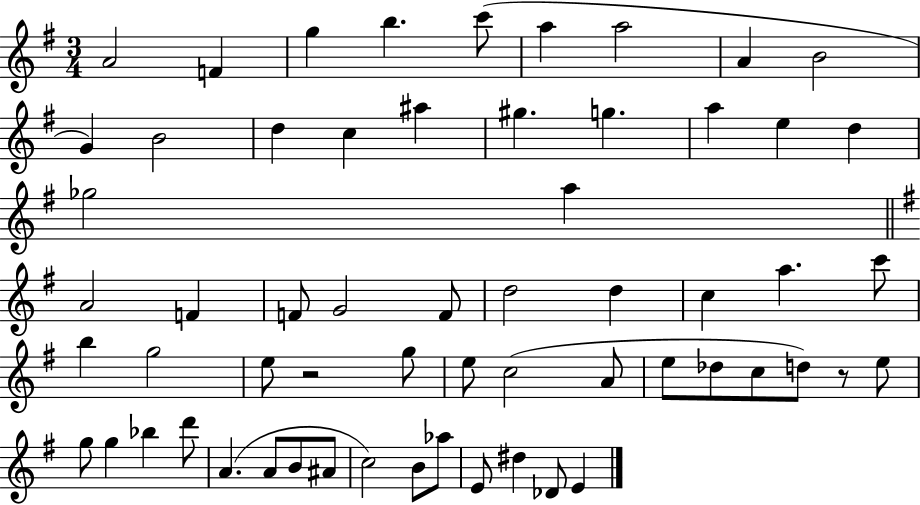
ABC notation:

X:1
T:
M:3/4
L:1/8
K:G
A4 =F2 | g2 b3 (c' | a2 a4 | A2 B4 |
G2) B4 | d2 c2 ^a2 | ^g3 =g3 | a2 e2 d2 |
_g4 a2 ||
K:G
A4 =F2 | =F G4 =F | d4 d2 | c2 a3 c' |
b2 g4 | e z4 g | e (c4 A | e _d c =d) z e |
g g2 _b2 d' | (A3 A B ^A | c4) B _a | E ^d2 _D E2 |]